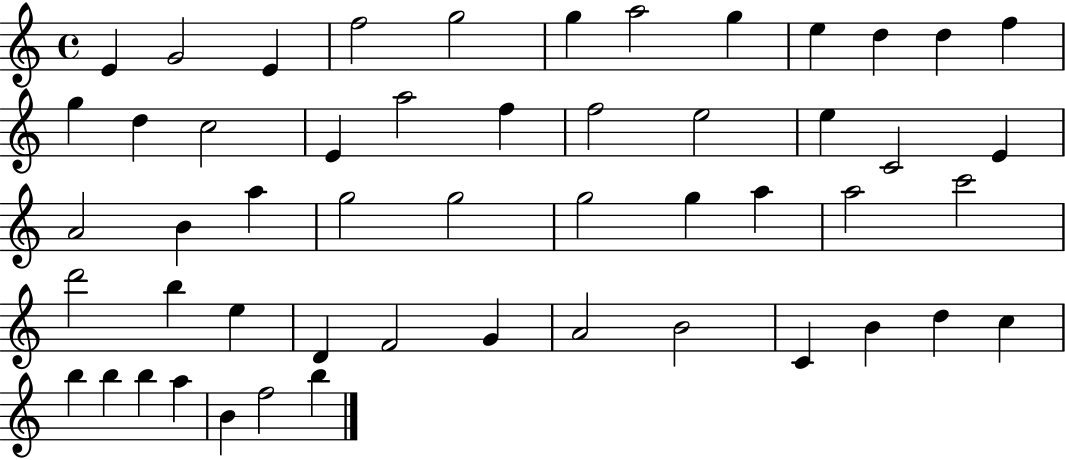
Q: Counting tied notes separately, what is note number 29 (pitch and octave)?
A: G5